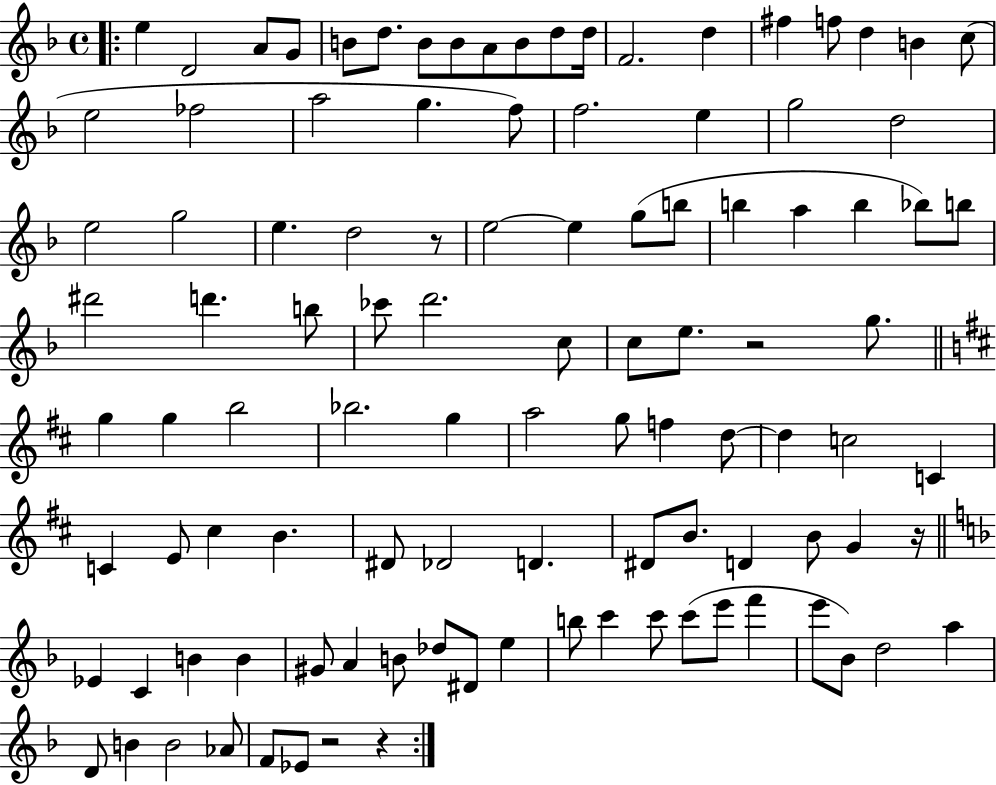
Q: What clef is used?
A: treble